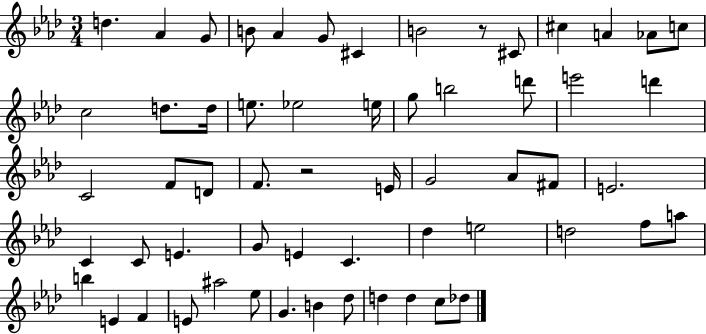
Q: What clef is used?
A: treble